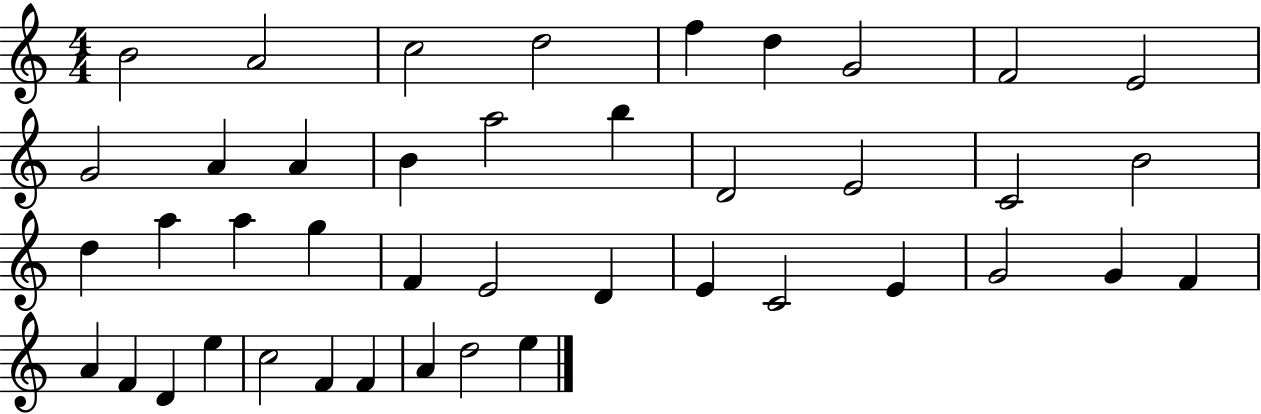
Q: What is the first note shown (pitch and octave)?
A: B4